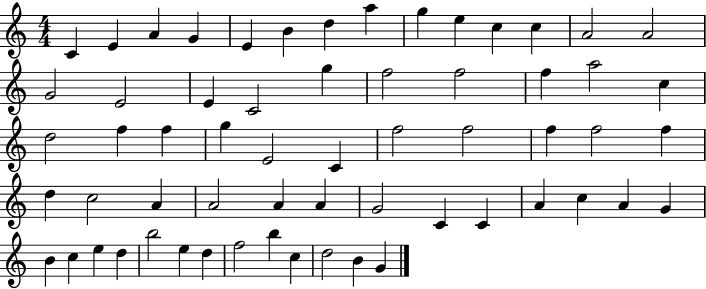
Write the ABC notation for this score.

X:1
T:
M:4/4
L:1/8
K:C
C2 E2 A2 G2 | E2 B2 d2 a2 | g2 e2 c2 c2 | A4 A4 |
G4 E4 | E2 C4 g2 | f4 f4 | f2 a4 c2 |
d4 f2 f2 | g2 E4 C2 | f4 f4 | f2 f4 f2 |
d2 c4 A2 | A4 A2 A2 | G4 C2 C2 | A2 c2 A2 G2 |
B2 c2 e2 d2 | b4 e2 d2 | f4 b2 c2 | d4 B2 G2 |]